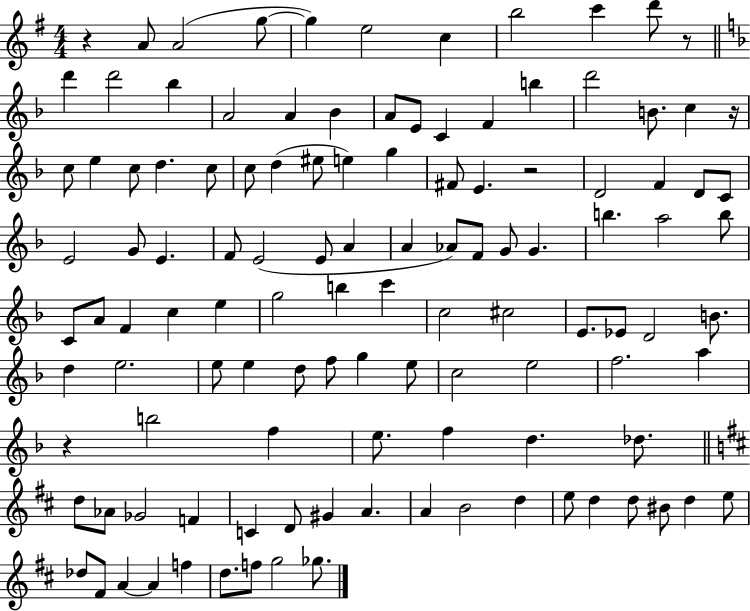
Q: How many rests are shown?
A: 5